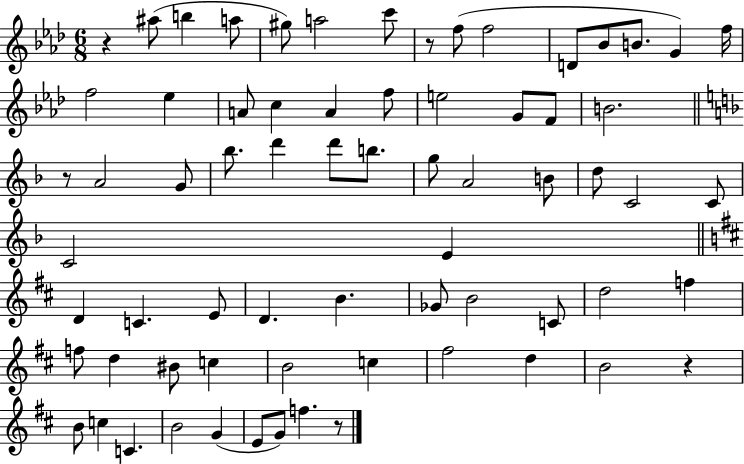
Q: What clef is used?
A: treble